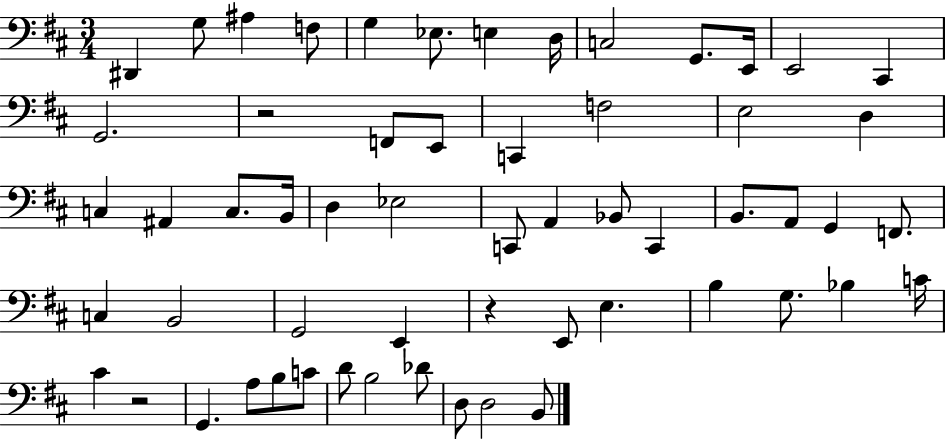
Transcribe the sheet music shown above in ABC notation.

X:1
T:
M:3/4
L:1/8
K:D clef=bass
^D,,2 G, ^A,2 =F, | G,2 _E,3/2 =E,2 D,/2 | =C,4 G,,3/2 E,,/2 | E,,4 C,,2 |
G,,6 | z4 =F,, E,, | =C,,2 =F,4 | E,4 D,2 |
=C,2 ^A,,2 =C,3/2 B,,/2 | D,2 _E,4 | =C,, A,,2 _B,, =C,,2 | B,,3/2 A,, G,,2 =F,,3/2 |
=C,2 B,,4 | G,,4 E,,2 | z2 E,, E,3 | B,2 G,3/2 _B,2 =C/2 |
C2 z4 | G,,3 A, B, =C | D B,4 _D | D, D,4 B,, |]